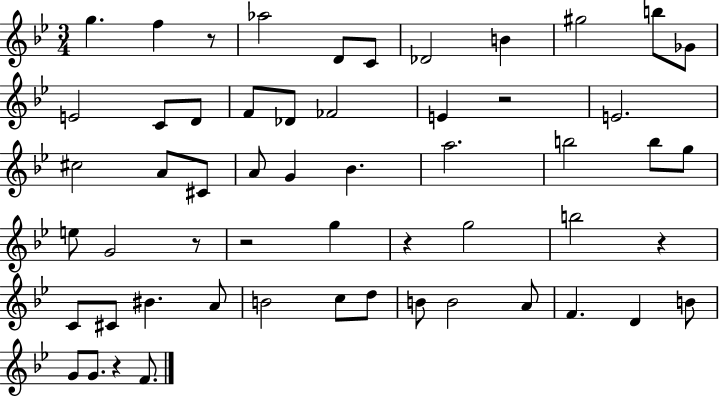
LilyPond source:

{
  \clef treble
  \numericTimeSignature
  \time 3/4
  \key bes \major
  g''4. f''4 r8 | aes''2 d'8 c'8 | des'2 b'4 | gis''2 b''8 ges'8 | \break e'2 c'8 d'8 | f'8 des'8 fes'2 | e'4 r2 | e'2. | \break cis''2 a'8 cis'8 | a'8 g'4 bes'4. | a''2. | b''2 b''8 g''8 | \break e''8 g'2 r8 | r2 g''4 | r4 g''2 | b''2 r4 | \break c'8 cis'8 bis'4. a'8 | b'2 c''8 d''8 | b'8 b'2 a'8 | f'4. d'4 b'8 | \break g'8 g'8. r4 f'8. | \bar "|."
}